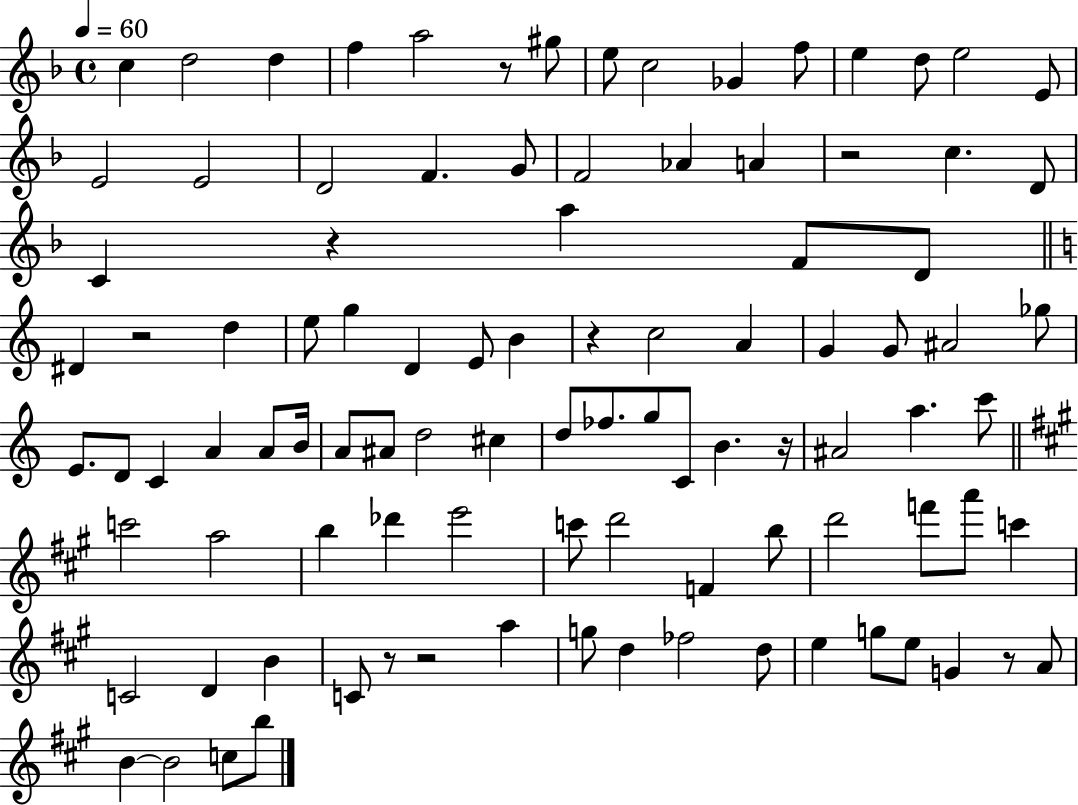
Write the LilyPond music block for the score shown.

{
  \clef treble
  \time 4/4
  \defaultTimeSignature
  \key f \major
  \tempo 4 = 60
  c''4 d''2 d''4 | f''4 a''2 r8 gis''8 | e''8 c''2 ges'4 f''8 | e''4 d''8 e''2 e'8 | \break e'2 e'2 | d'2 f'4. g'8 | f'2 aes'4 a'4 | r2 c''4. d'8 | \break c'4 r4 a''4 f'8 d'8 | \bar "||" \break \key a \minor dis'4 r2 d''4 | e''8 g''4 d'4 e'8 b'4 | r4 c''2 a'4 | g'4 g'8 ais'2 ges''8 | \break e'8. d'8 c'4 a'4 a'8 b'16 | a'8 ais'8 d''2 cis''4 | d''8 fes''8. g''8 c'8 b'4. r16 | ais'2 a''4. c'''8 | \break \bar "||" \break \key a \major c'''2 a''2 | b''4 des'''4 e'''2 | c'''8 d'''2 f'4 b''8 | d'''2 f'''8 a'''8 c'''4 | \break c'2 d'4 b'4 | c'8 r8 r2 a''4 | g''8 d''4 fes''2 d''8 | e''4 g''8 e''8 g'4 r8 a'8 | \break b'4~ b'2 c''8 b''8 | \bar "|."
}